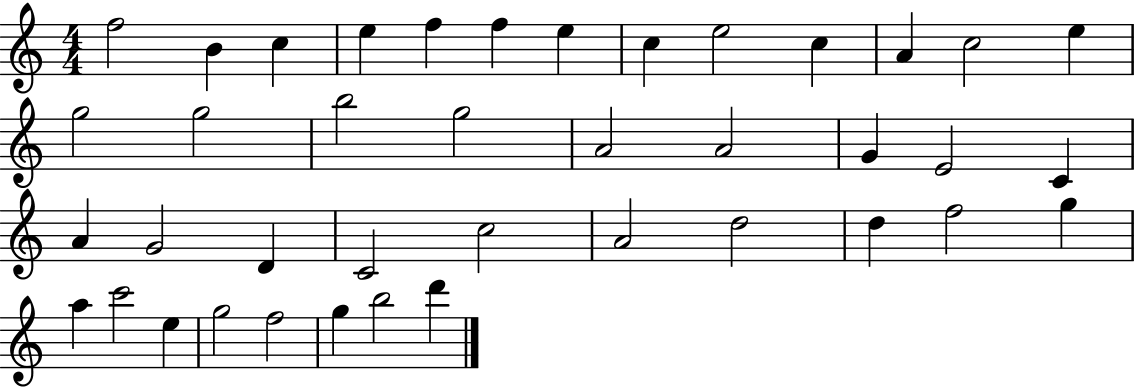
{
  \clef treble
  \numericTimeSignature
  \time 4/4
  \key c \major
  f''2 b'4 c''4 | e''4 f''4 f''4 e''4 | c''4 e''2 c''4 | a'4 c''2 e''4 | \break g''2 g''2 | b''2 g''2 | a'2 a'2 | g'4 e'2 c'4 | \break a'4 g'2 d'4 | c'2 c''2 | a'2 d''2 | d''4 f''2 g''4 | \break a''4 c'''2 e''4 | g''2 f''2 | g''4 b''2 d'''4 | \bar "|."
}